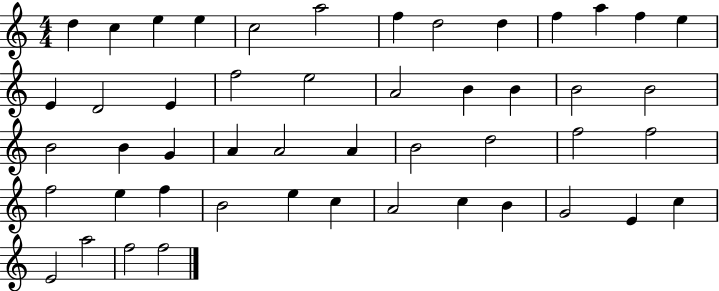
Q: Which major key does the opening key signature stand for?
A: C major